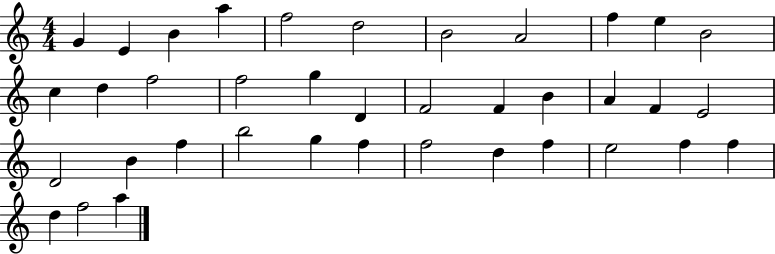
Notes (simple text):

G4/q E4/q B4/q A5/q F5/h D5/h B4/h A4/h F5/q E5/q B4/h C5/q D5/q F5/h F5/h G5/q D4/q F4/h F4/q B4/q A4/q F4/q E4/h D4/h B4/q F5/q B5/h G5/q F5/q F5/h D5/q F5/q E5/h F5/q F5/q D5/q F5/h A5/q